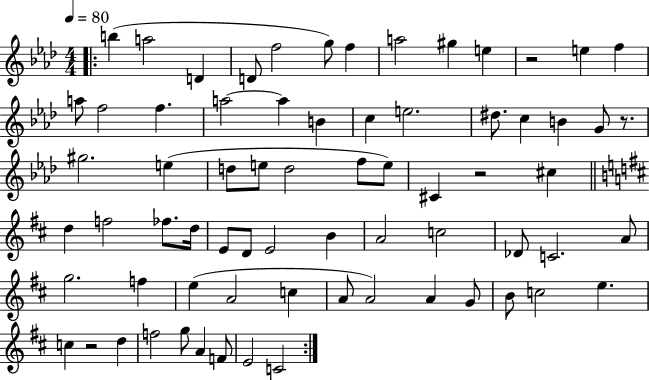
{
  \clef treble
  \numericTimeSignature
  \time 4/4
  \key aes \major
  \tempo 4 = 80
  \repeat volta 2 { \bar ".|:" b''4( a''2 d'4 | d'8 f''2 g''8) f''4 | a''2 gis''4 e''4 | r2 e''4 f''4 | \break a''8 f''2 f''4. | a''2~ a''4 b'4 | c''4 e''2. | dis''8. c''4 b'4 g'8 r8. | \break gis''2. e''4( | d''8 e''8 d''2 f''8 e''8) | cis'4 r2 cis''4 | \bar "||" \break \key d \major d''4 f''2 fes''8. d''16 | e'8 d'8 e'2 b'4 | a'2 c''2 | des'8 c'2. a'8 | \break g''2. f''4 | e''4( a'2 c''4 | a'8 a'2) a'4 g'8 | b'8 c''2 e''4. | \break c''4 r2 d''4 | f''2 g''8 a'4 f'8 | e'2 c'2 | }
}